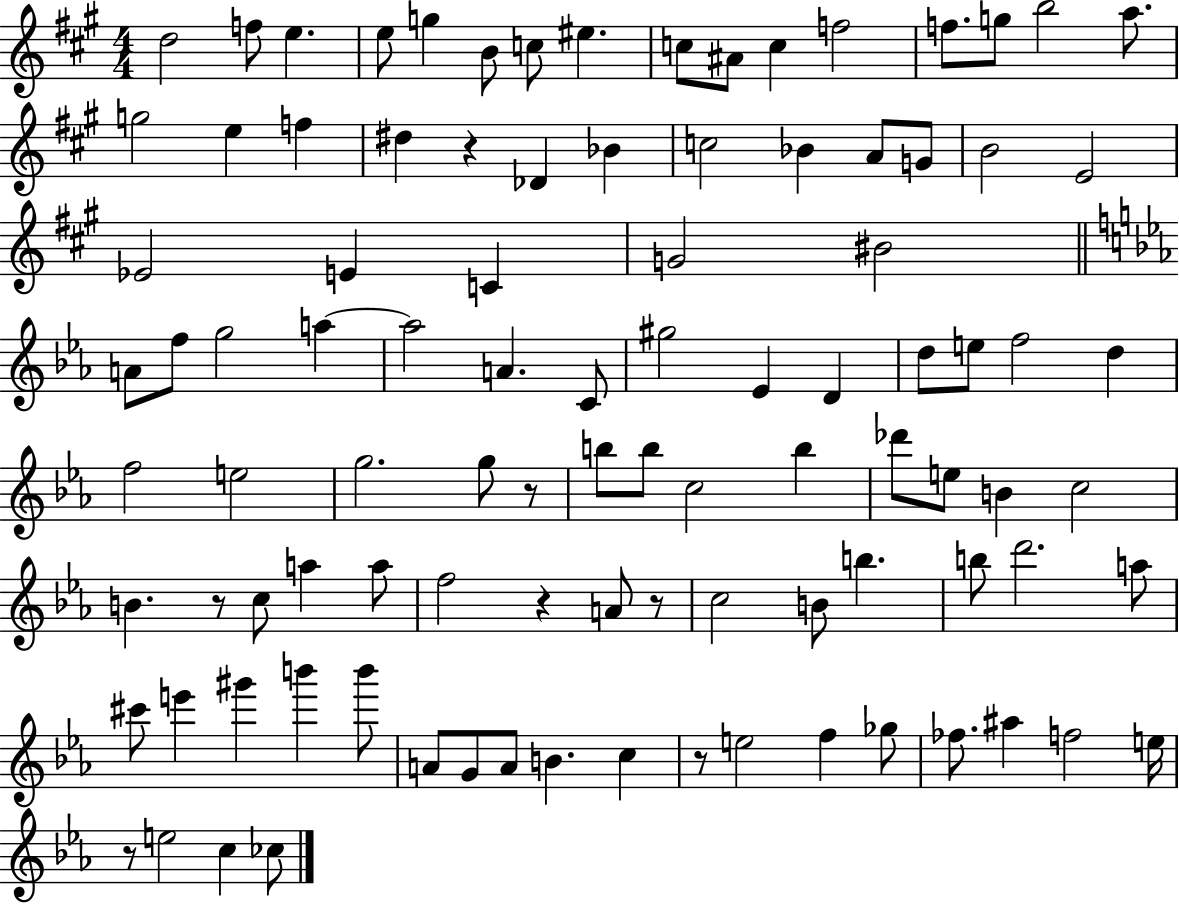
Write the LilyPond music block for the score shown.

{
  \clef treble
  \numericTimeSignature
  \time 4/4
  \key a \major
  d''2 f''8 e''4. | e''8 g''4 b'8 c''8 eis''4. | c''8 ais'8 c''4 f''2 | f''8. g''8 b''2 a''8. | \break g''2 e''4 f''4 | dis''4 r4 des'4 bes'4 | c''2 bes'4 a'8 g'8 | b'2 e'2 | \break ees'2 e'4 c'4 | g'2 bis'2 | \bar "||" \break \key ees \major a'8 f''8 g''2 a''4~ | a''2 a'4. c'8 | gis''2 ees'4 d'4 | d''8 e''8 f''2 d''4 | \break f''2 e''2 | g''2. g''8 r8 | b''8 b''8 c''2 b''4 | des'''8 e''8 b'4 c''2 | \break b'4. r8 c''8 a''4 a''8 | f''2 r4 a'8 r8 | c''2 b'8 b''4. | b''8 d'''2. a''8 | \break cis'''8 e'''4 gis'''4 b'''4 b'''8 | a'8 g'8 a'8 b'4. c''4 | r8 e''2 f''4 ges''8 | fes''8. ais''4 f''2 e''16 | \break r8 e''2 c''4 ces''8 | \bar "|."
}